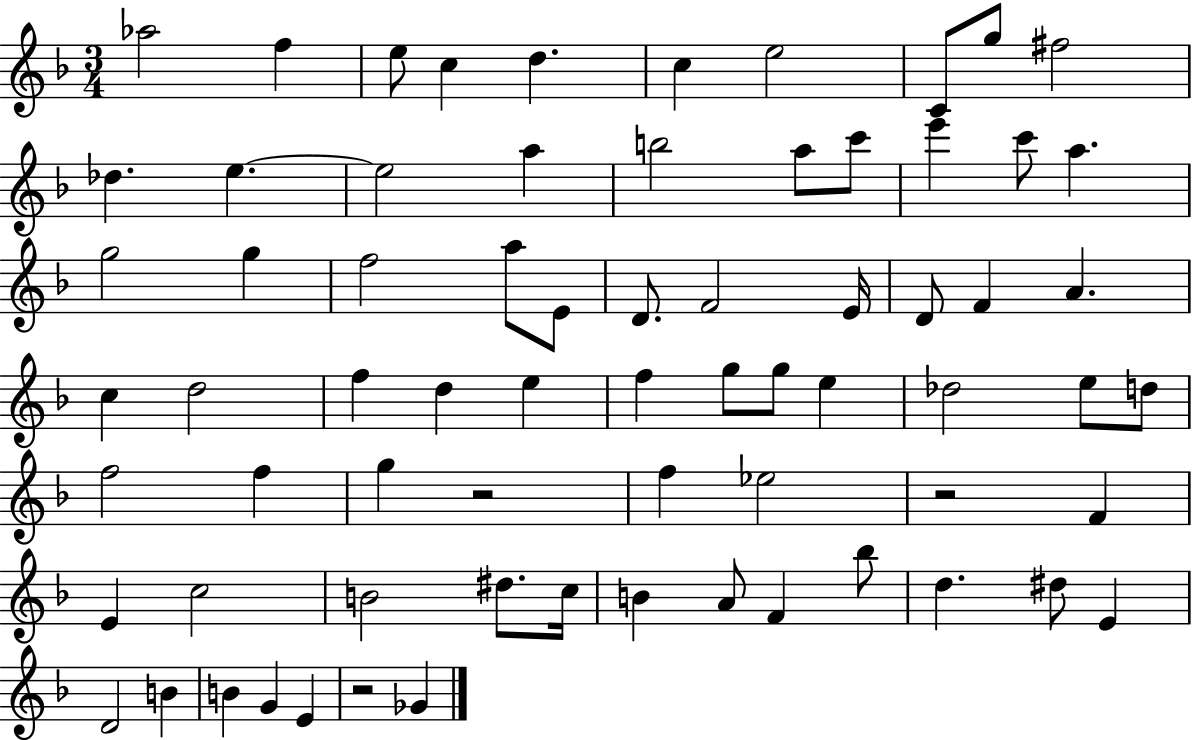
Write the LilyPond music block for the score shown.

{
  \clef treble
  \numericTimeSignature
  \time 3/4
  \key f \major
  aes''2 f''4 | e''8 c''4 d''4. | c''4 e''2 | c'8 g''8 fis''2 | \break des''4. e''4.~ | e''2 a''4 | b''2 a''8 c'''8 | e'''4 c'''8 a''4. | \break g''2 g''4 | f''2 a''8 e'8 | d'8. f'2 e'16 | d'8 f'4 a'4. | \break c''4 d''2 | f''4 d''4 e''4 | f''4 g''8 g''8 e''4 | des''2 e''8 d''8 | \break f''2 f''4 | g''4 r2 | f''4 ees''2 | r2 f'4 | \break e'4 c''2 | b'2 dis''8. c''16 | b'4 a'8 f'4 bes''8 | d''4. dis''8 e'4 | \break d'2 b'4 | b'4 g'4 e'4 | r2 ges'4 | \bar "|."
}